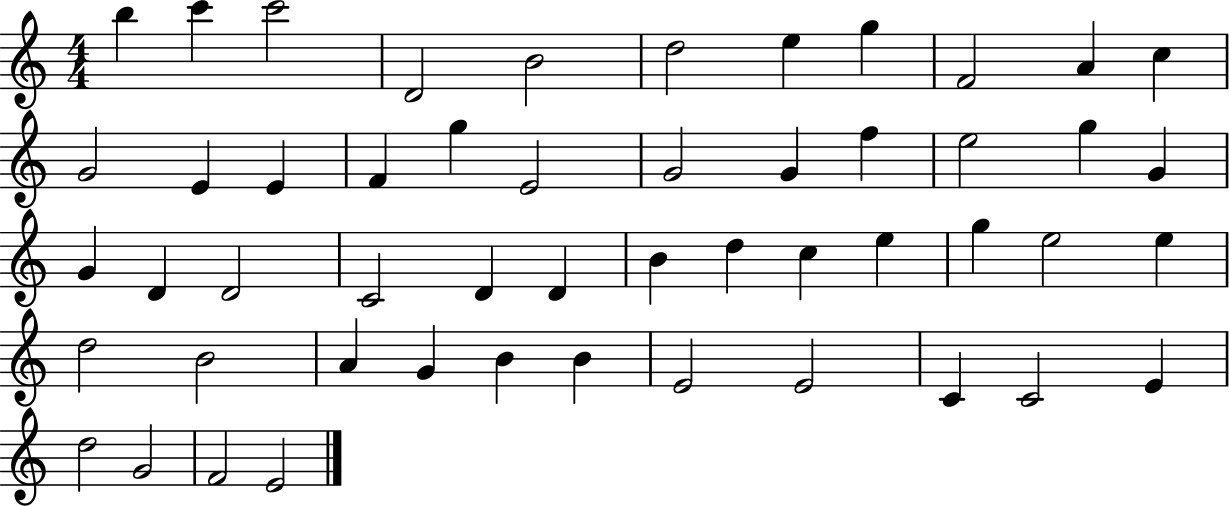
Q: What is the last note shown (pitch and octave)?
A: E4